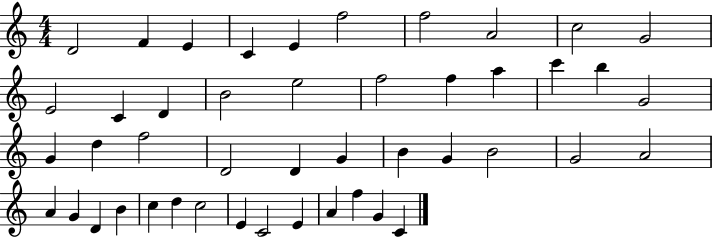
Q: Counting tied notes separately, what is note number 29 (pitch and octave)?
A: G4